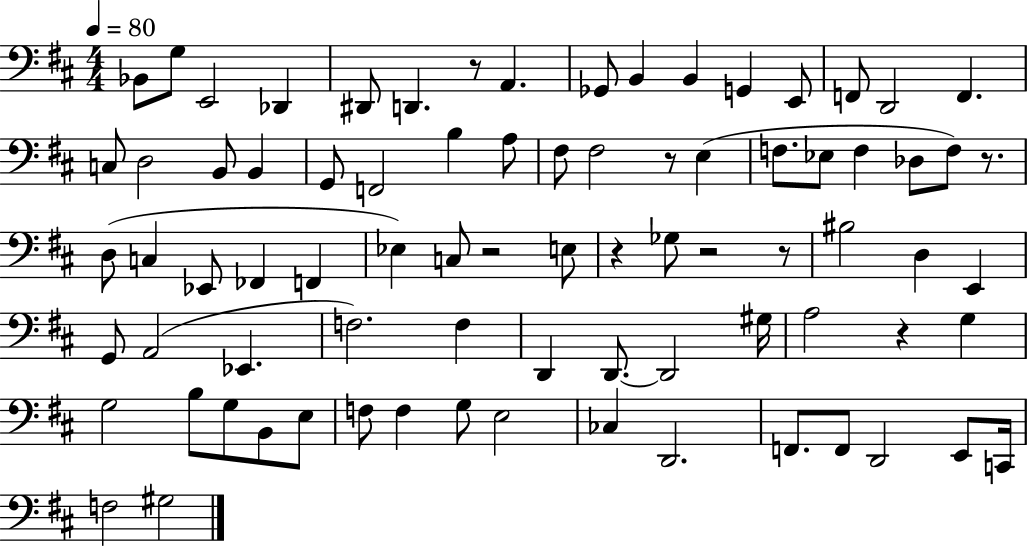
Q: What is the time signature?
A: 4/4